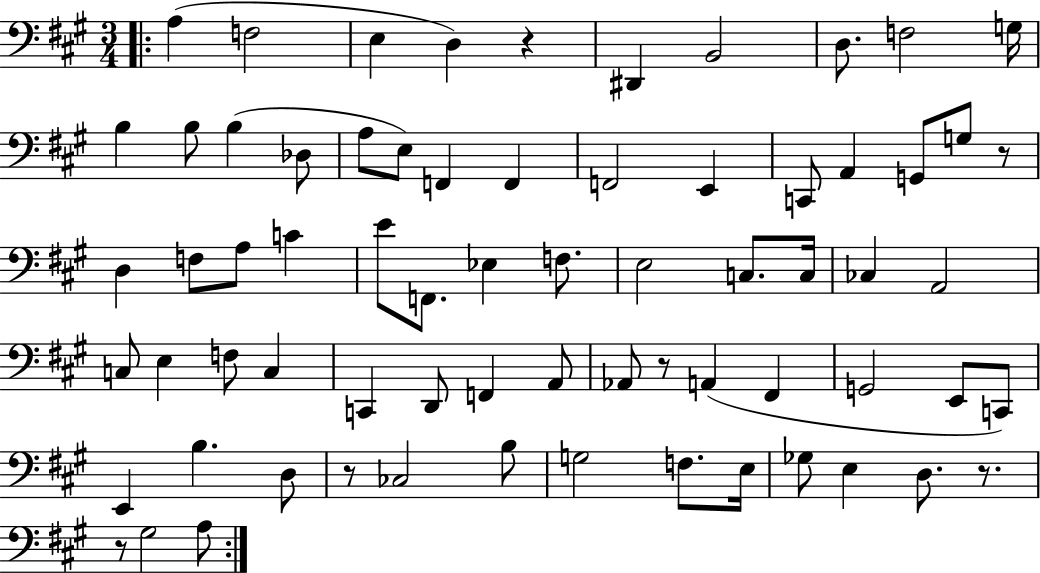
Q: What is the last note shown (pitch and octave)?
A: A3